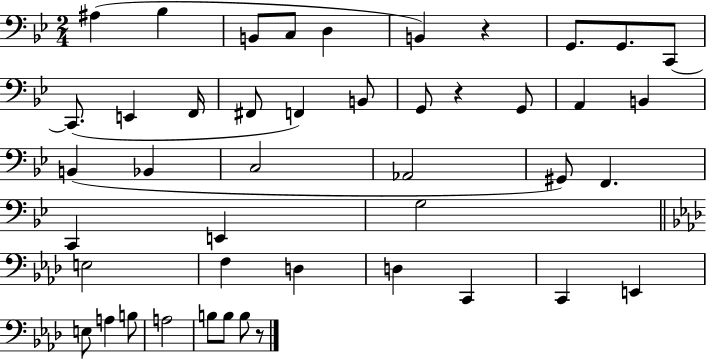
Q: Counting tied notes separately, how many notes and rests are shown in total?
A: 45